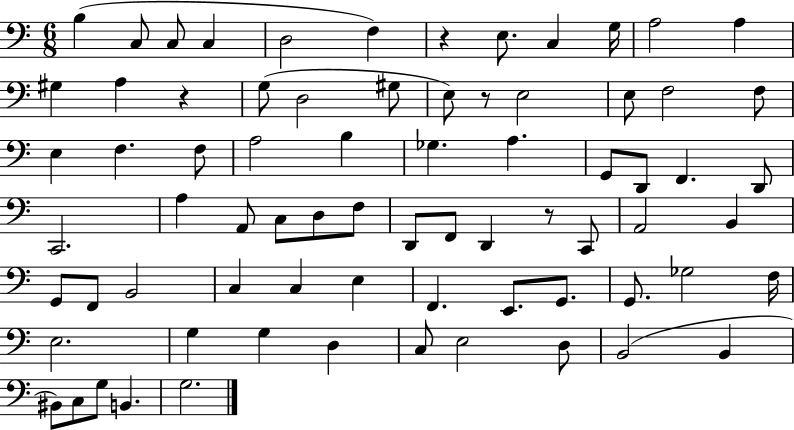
B3/q C3/e C3/e C3/q D3/h F3/q R/q E3/e. C3/q G3/s A3/h A3/q G#3/q A3/q R/q G3/e D3/h G#3/e E3/e R/e E3/h E3/e F3/h F3/e E3/q F3/q. F3/e A3/h B3/q Gb3/q. A3/q. G2/e D2/e F2/q. D2/e C2/h. A3/q A2/e C3/e D3/e F3/e D2/e F2/e D2/q R/e C2/e A2/h B2/q G2/e F2/e B2/h C3/q C3/q E3/q F2/q. E2/e. G2/e. G2/e. Gb3/h F3/s E3/h. G3/q G3/q D3/q C3/e E3/h D3/e B2/h B2/q B#2/e C3/e G3/e B2/q. G3/h.